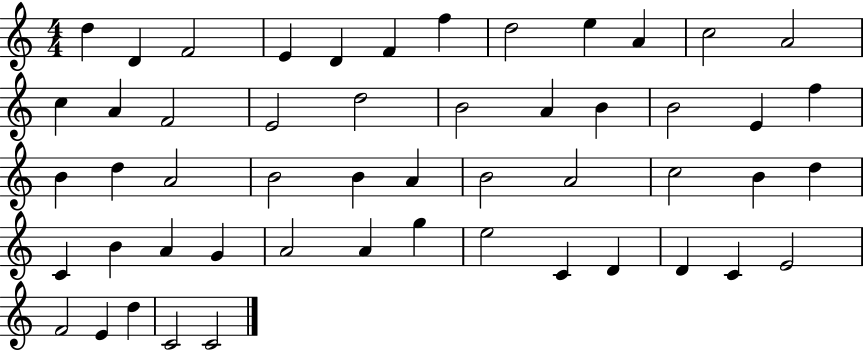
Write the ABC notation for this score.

X:1
T:
M:4/4
L:1/8
K:C
d2 D2 F4 | E2 D2 F2 f2 | d4 e2 A2 | c4 A4 |
c2 A2 F4 | E4 d4 | B4 A2 B2 | B4 E2 f2 |
B2 d2 A4 | B4 B2 A2 | B4 A4 | c4 B2 d2 |
C2 B2 A2 G2 | A4 A2 g2 | e4 C2 D2 | D2 C2 E4 |
F4 E2 d2 | C4 C4 |]